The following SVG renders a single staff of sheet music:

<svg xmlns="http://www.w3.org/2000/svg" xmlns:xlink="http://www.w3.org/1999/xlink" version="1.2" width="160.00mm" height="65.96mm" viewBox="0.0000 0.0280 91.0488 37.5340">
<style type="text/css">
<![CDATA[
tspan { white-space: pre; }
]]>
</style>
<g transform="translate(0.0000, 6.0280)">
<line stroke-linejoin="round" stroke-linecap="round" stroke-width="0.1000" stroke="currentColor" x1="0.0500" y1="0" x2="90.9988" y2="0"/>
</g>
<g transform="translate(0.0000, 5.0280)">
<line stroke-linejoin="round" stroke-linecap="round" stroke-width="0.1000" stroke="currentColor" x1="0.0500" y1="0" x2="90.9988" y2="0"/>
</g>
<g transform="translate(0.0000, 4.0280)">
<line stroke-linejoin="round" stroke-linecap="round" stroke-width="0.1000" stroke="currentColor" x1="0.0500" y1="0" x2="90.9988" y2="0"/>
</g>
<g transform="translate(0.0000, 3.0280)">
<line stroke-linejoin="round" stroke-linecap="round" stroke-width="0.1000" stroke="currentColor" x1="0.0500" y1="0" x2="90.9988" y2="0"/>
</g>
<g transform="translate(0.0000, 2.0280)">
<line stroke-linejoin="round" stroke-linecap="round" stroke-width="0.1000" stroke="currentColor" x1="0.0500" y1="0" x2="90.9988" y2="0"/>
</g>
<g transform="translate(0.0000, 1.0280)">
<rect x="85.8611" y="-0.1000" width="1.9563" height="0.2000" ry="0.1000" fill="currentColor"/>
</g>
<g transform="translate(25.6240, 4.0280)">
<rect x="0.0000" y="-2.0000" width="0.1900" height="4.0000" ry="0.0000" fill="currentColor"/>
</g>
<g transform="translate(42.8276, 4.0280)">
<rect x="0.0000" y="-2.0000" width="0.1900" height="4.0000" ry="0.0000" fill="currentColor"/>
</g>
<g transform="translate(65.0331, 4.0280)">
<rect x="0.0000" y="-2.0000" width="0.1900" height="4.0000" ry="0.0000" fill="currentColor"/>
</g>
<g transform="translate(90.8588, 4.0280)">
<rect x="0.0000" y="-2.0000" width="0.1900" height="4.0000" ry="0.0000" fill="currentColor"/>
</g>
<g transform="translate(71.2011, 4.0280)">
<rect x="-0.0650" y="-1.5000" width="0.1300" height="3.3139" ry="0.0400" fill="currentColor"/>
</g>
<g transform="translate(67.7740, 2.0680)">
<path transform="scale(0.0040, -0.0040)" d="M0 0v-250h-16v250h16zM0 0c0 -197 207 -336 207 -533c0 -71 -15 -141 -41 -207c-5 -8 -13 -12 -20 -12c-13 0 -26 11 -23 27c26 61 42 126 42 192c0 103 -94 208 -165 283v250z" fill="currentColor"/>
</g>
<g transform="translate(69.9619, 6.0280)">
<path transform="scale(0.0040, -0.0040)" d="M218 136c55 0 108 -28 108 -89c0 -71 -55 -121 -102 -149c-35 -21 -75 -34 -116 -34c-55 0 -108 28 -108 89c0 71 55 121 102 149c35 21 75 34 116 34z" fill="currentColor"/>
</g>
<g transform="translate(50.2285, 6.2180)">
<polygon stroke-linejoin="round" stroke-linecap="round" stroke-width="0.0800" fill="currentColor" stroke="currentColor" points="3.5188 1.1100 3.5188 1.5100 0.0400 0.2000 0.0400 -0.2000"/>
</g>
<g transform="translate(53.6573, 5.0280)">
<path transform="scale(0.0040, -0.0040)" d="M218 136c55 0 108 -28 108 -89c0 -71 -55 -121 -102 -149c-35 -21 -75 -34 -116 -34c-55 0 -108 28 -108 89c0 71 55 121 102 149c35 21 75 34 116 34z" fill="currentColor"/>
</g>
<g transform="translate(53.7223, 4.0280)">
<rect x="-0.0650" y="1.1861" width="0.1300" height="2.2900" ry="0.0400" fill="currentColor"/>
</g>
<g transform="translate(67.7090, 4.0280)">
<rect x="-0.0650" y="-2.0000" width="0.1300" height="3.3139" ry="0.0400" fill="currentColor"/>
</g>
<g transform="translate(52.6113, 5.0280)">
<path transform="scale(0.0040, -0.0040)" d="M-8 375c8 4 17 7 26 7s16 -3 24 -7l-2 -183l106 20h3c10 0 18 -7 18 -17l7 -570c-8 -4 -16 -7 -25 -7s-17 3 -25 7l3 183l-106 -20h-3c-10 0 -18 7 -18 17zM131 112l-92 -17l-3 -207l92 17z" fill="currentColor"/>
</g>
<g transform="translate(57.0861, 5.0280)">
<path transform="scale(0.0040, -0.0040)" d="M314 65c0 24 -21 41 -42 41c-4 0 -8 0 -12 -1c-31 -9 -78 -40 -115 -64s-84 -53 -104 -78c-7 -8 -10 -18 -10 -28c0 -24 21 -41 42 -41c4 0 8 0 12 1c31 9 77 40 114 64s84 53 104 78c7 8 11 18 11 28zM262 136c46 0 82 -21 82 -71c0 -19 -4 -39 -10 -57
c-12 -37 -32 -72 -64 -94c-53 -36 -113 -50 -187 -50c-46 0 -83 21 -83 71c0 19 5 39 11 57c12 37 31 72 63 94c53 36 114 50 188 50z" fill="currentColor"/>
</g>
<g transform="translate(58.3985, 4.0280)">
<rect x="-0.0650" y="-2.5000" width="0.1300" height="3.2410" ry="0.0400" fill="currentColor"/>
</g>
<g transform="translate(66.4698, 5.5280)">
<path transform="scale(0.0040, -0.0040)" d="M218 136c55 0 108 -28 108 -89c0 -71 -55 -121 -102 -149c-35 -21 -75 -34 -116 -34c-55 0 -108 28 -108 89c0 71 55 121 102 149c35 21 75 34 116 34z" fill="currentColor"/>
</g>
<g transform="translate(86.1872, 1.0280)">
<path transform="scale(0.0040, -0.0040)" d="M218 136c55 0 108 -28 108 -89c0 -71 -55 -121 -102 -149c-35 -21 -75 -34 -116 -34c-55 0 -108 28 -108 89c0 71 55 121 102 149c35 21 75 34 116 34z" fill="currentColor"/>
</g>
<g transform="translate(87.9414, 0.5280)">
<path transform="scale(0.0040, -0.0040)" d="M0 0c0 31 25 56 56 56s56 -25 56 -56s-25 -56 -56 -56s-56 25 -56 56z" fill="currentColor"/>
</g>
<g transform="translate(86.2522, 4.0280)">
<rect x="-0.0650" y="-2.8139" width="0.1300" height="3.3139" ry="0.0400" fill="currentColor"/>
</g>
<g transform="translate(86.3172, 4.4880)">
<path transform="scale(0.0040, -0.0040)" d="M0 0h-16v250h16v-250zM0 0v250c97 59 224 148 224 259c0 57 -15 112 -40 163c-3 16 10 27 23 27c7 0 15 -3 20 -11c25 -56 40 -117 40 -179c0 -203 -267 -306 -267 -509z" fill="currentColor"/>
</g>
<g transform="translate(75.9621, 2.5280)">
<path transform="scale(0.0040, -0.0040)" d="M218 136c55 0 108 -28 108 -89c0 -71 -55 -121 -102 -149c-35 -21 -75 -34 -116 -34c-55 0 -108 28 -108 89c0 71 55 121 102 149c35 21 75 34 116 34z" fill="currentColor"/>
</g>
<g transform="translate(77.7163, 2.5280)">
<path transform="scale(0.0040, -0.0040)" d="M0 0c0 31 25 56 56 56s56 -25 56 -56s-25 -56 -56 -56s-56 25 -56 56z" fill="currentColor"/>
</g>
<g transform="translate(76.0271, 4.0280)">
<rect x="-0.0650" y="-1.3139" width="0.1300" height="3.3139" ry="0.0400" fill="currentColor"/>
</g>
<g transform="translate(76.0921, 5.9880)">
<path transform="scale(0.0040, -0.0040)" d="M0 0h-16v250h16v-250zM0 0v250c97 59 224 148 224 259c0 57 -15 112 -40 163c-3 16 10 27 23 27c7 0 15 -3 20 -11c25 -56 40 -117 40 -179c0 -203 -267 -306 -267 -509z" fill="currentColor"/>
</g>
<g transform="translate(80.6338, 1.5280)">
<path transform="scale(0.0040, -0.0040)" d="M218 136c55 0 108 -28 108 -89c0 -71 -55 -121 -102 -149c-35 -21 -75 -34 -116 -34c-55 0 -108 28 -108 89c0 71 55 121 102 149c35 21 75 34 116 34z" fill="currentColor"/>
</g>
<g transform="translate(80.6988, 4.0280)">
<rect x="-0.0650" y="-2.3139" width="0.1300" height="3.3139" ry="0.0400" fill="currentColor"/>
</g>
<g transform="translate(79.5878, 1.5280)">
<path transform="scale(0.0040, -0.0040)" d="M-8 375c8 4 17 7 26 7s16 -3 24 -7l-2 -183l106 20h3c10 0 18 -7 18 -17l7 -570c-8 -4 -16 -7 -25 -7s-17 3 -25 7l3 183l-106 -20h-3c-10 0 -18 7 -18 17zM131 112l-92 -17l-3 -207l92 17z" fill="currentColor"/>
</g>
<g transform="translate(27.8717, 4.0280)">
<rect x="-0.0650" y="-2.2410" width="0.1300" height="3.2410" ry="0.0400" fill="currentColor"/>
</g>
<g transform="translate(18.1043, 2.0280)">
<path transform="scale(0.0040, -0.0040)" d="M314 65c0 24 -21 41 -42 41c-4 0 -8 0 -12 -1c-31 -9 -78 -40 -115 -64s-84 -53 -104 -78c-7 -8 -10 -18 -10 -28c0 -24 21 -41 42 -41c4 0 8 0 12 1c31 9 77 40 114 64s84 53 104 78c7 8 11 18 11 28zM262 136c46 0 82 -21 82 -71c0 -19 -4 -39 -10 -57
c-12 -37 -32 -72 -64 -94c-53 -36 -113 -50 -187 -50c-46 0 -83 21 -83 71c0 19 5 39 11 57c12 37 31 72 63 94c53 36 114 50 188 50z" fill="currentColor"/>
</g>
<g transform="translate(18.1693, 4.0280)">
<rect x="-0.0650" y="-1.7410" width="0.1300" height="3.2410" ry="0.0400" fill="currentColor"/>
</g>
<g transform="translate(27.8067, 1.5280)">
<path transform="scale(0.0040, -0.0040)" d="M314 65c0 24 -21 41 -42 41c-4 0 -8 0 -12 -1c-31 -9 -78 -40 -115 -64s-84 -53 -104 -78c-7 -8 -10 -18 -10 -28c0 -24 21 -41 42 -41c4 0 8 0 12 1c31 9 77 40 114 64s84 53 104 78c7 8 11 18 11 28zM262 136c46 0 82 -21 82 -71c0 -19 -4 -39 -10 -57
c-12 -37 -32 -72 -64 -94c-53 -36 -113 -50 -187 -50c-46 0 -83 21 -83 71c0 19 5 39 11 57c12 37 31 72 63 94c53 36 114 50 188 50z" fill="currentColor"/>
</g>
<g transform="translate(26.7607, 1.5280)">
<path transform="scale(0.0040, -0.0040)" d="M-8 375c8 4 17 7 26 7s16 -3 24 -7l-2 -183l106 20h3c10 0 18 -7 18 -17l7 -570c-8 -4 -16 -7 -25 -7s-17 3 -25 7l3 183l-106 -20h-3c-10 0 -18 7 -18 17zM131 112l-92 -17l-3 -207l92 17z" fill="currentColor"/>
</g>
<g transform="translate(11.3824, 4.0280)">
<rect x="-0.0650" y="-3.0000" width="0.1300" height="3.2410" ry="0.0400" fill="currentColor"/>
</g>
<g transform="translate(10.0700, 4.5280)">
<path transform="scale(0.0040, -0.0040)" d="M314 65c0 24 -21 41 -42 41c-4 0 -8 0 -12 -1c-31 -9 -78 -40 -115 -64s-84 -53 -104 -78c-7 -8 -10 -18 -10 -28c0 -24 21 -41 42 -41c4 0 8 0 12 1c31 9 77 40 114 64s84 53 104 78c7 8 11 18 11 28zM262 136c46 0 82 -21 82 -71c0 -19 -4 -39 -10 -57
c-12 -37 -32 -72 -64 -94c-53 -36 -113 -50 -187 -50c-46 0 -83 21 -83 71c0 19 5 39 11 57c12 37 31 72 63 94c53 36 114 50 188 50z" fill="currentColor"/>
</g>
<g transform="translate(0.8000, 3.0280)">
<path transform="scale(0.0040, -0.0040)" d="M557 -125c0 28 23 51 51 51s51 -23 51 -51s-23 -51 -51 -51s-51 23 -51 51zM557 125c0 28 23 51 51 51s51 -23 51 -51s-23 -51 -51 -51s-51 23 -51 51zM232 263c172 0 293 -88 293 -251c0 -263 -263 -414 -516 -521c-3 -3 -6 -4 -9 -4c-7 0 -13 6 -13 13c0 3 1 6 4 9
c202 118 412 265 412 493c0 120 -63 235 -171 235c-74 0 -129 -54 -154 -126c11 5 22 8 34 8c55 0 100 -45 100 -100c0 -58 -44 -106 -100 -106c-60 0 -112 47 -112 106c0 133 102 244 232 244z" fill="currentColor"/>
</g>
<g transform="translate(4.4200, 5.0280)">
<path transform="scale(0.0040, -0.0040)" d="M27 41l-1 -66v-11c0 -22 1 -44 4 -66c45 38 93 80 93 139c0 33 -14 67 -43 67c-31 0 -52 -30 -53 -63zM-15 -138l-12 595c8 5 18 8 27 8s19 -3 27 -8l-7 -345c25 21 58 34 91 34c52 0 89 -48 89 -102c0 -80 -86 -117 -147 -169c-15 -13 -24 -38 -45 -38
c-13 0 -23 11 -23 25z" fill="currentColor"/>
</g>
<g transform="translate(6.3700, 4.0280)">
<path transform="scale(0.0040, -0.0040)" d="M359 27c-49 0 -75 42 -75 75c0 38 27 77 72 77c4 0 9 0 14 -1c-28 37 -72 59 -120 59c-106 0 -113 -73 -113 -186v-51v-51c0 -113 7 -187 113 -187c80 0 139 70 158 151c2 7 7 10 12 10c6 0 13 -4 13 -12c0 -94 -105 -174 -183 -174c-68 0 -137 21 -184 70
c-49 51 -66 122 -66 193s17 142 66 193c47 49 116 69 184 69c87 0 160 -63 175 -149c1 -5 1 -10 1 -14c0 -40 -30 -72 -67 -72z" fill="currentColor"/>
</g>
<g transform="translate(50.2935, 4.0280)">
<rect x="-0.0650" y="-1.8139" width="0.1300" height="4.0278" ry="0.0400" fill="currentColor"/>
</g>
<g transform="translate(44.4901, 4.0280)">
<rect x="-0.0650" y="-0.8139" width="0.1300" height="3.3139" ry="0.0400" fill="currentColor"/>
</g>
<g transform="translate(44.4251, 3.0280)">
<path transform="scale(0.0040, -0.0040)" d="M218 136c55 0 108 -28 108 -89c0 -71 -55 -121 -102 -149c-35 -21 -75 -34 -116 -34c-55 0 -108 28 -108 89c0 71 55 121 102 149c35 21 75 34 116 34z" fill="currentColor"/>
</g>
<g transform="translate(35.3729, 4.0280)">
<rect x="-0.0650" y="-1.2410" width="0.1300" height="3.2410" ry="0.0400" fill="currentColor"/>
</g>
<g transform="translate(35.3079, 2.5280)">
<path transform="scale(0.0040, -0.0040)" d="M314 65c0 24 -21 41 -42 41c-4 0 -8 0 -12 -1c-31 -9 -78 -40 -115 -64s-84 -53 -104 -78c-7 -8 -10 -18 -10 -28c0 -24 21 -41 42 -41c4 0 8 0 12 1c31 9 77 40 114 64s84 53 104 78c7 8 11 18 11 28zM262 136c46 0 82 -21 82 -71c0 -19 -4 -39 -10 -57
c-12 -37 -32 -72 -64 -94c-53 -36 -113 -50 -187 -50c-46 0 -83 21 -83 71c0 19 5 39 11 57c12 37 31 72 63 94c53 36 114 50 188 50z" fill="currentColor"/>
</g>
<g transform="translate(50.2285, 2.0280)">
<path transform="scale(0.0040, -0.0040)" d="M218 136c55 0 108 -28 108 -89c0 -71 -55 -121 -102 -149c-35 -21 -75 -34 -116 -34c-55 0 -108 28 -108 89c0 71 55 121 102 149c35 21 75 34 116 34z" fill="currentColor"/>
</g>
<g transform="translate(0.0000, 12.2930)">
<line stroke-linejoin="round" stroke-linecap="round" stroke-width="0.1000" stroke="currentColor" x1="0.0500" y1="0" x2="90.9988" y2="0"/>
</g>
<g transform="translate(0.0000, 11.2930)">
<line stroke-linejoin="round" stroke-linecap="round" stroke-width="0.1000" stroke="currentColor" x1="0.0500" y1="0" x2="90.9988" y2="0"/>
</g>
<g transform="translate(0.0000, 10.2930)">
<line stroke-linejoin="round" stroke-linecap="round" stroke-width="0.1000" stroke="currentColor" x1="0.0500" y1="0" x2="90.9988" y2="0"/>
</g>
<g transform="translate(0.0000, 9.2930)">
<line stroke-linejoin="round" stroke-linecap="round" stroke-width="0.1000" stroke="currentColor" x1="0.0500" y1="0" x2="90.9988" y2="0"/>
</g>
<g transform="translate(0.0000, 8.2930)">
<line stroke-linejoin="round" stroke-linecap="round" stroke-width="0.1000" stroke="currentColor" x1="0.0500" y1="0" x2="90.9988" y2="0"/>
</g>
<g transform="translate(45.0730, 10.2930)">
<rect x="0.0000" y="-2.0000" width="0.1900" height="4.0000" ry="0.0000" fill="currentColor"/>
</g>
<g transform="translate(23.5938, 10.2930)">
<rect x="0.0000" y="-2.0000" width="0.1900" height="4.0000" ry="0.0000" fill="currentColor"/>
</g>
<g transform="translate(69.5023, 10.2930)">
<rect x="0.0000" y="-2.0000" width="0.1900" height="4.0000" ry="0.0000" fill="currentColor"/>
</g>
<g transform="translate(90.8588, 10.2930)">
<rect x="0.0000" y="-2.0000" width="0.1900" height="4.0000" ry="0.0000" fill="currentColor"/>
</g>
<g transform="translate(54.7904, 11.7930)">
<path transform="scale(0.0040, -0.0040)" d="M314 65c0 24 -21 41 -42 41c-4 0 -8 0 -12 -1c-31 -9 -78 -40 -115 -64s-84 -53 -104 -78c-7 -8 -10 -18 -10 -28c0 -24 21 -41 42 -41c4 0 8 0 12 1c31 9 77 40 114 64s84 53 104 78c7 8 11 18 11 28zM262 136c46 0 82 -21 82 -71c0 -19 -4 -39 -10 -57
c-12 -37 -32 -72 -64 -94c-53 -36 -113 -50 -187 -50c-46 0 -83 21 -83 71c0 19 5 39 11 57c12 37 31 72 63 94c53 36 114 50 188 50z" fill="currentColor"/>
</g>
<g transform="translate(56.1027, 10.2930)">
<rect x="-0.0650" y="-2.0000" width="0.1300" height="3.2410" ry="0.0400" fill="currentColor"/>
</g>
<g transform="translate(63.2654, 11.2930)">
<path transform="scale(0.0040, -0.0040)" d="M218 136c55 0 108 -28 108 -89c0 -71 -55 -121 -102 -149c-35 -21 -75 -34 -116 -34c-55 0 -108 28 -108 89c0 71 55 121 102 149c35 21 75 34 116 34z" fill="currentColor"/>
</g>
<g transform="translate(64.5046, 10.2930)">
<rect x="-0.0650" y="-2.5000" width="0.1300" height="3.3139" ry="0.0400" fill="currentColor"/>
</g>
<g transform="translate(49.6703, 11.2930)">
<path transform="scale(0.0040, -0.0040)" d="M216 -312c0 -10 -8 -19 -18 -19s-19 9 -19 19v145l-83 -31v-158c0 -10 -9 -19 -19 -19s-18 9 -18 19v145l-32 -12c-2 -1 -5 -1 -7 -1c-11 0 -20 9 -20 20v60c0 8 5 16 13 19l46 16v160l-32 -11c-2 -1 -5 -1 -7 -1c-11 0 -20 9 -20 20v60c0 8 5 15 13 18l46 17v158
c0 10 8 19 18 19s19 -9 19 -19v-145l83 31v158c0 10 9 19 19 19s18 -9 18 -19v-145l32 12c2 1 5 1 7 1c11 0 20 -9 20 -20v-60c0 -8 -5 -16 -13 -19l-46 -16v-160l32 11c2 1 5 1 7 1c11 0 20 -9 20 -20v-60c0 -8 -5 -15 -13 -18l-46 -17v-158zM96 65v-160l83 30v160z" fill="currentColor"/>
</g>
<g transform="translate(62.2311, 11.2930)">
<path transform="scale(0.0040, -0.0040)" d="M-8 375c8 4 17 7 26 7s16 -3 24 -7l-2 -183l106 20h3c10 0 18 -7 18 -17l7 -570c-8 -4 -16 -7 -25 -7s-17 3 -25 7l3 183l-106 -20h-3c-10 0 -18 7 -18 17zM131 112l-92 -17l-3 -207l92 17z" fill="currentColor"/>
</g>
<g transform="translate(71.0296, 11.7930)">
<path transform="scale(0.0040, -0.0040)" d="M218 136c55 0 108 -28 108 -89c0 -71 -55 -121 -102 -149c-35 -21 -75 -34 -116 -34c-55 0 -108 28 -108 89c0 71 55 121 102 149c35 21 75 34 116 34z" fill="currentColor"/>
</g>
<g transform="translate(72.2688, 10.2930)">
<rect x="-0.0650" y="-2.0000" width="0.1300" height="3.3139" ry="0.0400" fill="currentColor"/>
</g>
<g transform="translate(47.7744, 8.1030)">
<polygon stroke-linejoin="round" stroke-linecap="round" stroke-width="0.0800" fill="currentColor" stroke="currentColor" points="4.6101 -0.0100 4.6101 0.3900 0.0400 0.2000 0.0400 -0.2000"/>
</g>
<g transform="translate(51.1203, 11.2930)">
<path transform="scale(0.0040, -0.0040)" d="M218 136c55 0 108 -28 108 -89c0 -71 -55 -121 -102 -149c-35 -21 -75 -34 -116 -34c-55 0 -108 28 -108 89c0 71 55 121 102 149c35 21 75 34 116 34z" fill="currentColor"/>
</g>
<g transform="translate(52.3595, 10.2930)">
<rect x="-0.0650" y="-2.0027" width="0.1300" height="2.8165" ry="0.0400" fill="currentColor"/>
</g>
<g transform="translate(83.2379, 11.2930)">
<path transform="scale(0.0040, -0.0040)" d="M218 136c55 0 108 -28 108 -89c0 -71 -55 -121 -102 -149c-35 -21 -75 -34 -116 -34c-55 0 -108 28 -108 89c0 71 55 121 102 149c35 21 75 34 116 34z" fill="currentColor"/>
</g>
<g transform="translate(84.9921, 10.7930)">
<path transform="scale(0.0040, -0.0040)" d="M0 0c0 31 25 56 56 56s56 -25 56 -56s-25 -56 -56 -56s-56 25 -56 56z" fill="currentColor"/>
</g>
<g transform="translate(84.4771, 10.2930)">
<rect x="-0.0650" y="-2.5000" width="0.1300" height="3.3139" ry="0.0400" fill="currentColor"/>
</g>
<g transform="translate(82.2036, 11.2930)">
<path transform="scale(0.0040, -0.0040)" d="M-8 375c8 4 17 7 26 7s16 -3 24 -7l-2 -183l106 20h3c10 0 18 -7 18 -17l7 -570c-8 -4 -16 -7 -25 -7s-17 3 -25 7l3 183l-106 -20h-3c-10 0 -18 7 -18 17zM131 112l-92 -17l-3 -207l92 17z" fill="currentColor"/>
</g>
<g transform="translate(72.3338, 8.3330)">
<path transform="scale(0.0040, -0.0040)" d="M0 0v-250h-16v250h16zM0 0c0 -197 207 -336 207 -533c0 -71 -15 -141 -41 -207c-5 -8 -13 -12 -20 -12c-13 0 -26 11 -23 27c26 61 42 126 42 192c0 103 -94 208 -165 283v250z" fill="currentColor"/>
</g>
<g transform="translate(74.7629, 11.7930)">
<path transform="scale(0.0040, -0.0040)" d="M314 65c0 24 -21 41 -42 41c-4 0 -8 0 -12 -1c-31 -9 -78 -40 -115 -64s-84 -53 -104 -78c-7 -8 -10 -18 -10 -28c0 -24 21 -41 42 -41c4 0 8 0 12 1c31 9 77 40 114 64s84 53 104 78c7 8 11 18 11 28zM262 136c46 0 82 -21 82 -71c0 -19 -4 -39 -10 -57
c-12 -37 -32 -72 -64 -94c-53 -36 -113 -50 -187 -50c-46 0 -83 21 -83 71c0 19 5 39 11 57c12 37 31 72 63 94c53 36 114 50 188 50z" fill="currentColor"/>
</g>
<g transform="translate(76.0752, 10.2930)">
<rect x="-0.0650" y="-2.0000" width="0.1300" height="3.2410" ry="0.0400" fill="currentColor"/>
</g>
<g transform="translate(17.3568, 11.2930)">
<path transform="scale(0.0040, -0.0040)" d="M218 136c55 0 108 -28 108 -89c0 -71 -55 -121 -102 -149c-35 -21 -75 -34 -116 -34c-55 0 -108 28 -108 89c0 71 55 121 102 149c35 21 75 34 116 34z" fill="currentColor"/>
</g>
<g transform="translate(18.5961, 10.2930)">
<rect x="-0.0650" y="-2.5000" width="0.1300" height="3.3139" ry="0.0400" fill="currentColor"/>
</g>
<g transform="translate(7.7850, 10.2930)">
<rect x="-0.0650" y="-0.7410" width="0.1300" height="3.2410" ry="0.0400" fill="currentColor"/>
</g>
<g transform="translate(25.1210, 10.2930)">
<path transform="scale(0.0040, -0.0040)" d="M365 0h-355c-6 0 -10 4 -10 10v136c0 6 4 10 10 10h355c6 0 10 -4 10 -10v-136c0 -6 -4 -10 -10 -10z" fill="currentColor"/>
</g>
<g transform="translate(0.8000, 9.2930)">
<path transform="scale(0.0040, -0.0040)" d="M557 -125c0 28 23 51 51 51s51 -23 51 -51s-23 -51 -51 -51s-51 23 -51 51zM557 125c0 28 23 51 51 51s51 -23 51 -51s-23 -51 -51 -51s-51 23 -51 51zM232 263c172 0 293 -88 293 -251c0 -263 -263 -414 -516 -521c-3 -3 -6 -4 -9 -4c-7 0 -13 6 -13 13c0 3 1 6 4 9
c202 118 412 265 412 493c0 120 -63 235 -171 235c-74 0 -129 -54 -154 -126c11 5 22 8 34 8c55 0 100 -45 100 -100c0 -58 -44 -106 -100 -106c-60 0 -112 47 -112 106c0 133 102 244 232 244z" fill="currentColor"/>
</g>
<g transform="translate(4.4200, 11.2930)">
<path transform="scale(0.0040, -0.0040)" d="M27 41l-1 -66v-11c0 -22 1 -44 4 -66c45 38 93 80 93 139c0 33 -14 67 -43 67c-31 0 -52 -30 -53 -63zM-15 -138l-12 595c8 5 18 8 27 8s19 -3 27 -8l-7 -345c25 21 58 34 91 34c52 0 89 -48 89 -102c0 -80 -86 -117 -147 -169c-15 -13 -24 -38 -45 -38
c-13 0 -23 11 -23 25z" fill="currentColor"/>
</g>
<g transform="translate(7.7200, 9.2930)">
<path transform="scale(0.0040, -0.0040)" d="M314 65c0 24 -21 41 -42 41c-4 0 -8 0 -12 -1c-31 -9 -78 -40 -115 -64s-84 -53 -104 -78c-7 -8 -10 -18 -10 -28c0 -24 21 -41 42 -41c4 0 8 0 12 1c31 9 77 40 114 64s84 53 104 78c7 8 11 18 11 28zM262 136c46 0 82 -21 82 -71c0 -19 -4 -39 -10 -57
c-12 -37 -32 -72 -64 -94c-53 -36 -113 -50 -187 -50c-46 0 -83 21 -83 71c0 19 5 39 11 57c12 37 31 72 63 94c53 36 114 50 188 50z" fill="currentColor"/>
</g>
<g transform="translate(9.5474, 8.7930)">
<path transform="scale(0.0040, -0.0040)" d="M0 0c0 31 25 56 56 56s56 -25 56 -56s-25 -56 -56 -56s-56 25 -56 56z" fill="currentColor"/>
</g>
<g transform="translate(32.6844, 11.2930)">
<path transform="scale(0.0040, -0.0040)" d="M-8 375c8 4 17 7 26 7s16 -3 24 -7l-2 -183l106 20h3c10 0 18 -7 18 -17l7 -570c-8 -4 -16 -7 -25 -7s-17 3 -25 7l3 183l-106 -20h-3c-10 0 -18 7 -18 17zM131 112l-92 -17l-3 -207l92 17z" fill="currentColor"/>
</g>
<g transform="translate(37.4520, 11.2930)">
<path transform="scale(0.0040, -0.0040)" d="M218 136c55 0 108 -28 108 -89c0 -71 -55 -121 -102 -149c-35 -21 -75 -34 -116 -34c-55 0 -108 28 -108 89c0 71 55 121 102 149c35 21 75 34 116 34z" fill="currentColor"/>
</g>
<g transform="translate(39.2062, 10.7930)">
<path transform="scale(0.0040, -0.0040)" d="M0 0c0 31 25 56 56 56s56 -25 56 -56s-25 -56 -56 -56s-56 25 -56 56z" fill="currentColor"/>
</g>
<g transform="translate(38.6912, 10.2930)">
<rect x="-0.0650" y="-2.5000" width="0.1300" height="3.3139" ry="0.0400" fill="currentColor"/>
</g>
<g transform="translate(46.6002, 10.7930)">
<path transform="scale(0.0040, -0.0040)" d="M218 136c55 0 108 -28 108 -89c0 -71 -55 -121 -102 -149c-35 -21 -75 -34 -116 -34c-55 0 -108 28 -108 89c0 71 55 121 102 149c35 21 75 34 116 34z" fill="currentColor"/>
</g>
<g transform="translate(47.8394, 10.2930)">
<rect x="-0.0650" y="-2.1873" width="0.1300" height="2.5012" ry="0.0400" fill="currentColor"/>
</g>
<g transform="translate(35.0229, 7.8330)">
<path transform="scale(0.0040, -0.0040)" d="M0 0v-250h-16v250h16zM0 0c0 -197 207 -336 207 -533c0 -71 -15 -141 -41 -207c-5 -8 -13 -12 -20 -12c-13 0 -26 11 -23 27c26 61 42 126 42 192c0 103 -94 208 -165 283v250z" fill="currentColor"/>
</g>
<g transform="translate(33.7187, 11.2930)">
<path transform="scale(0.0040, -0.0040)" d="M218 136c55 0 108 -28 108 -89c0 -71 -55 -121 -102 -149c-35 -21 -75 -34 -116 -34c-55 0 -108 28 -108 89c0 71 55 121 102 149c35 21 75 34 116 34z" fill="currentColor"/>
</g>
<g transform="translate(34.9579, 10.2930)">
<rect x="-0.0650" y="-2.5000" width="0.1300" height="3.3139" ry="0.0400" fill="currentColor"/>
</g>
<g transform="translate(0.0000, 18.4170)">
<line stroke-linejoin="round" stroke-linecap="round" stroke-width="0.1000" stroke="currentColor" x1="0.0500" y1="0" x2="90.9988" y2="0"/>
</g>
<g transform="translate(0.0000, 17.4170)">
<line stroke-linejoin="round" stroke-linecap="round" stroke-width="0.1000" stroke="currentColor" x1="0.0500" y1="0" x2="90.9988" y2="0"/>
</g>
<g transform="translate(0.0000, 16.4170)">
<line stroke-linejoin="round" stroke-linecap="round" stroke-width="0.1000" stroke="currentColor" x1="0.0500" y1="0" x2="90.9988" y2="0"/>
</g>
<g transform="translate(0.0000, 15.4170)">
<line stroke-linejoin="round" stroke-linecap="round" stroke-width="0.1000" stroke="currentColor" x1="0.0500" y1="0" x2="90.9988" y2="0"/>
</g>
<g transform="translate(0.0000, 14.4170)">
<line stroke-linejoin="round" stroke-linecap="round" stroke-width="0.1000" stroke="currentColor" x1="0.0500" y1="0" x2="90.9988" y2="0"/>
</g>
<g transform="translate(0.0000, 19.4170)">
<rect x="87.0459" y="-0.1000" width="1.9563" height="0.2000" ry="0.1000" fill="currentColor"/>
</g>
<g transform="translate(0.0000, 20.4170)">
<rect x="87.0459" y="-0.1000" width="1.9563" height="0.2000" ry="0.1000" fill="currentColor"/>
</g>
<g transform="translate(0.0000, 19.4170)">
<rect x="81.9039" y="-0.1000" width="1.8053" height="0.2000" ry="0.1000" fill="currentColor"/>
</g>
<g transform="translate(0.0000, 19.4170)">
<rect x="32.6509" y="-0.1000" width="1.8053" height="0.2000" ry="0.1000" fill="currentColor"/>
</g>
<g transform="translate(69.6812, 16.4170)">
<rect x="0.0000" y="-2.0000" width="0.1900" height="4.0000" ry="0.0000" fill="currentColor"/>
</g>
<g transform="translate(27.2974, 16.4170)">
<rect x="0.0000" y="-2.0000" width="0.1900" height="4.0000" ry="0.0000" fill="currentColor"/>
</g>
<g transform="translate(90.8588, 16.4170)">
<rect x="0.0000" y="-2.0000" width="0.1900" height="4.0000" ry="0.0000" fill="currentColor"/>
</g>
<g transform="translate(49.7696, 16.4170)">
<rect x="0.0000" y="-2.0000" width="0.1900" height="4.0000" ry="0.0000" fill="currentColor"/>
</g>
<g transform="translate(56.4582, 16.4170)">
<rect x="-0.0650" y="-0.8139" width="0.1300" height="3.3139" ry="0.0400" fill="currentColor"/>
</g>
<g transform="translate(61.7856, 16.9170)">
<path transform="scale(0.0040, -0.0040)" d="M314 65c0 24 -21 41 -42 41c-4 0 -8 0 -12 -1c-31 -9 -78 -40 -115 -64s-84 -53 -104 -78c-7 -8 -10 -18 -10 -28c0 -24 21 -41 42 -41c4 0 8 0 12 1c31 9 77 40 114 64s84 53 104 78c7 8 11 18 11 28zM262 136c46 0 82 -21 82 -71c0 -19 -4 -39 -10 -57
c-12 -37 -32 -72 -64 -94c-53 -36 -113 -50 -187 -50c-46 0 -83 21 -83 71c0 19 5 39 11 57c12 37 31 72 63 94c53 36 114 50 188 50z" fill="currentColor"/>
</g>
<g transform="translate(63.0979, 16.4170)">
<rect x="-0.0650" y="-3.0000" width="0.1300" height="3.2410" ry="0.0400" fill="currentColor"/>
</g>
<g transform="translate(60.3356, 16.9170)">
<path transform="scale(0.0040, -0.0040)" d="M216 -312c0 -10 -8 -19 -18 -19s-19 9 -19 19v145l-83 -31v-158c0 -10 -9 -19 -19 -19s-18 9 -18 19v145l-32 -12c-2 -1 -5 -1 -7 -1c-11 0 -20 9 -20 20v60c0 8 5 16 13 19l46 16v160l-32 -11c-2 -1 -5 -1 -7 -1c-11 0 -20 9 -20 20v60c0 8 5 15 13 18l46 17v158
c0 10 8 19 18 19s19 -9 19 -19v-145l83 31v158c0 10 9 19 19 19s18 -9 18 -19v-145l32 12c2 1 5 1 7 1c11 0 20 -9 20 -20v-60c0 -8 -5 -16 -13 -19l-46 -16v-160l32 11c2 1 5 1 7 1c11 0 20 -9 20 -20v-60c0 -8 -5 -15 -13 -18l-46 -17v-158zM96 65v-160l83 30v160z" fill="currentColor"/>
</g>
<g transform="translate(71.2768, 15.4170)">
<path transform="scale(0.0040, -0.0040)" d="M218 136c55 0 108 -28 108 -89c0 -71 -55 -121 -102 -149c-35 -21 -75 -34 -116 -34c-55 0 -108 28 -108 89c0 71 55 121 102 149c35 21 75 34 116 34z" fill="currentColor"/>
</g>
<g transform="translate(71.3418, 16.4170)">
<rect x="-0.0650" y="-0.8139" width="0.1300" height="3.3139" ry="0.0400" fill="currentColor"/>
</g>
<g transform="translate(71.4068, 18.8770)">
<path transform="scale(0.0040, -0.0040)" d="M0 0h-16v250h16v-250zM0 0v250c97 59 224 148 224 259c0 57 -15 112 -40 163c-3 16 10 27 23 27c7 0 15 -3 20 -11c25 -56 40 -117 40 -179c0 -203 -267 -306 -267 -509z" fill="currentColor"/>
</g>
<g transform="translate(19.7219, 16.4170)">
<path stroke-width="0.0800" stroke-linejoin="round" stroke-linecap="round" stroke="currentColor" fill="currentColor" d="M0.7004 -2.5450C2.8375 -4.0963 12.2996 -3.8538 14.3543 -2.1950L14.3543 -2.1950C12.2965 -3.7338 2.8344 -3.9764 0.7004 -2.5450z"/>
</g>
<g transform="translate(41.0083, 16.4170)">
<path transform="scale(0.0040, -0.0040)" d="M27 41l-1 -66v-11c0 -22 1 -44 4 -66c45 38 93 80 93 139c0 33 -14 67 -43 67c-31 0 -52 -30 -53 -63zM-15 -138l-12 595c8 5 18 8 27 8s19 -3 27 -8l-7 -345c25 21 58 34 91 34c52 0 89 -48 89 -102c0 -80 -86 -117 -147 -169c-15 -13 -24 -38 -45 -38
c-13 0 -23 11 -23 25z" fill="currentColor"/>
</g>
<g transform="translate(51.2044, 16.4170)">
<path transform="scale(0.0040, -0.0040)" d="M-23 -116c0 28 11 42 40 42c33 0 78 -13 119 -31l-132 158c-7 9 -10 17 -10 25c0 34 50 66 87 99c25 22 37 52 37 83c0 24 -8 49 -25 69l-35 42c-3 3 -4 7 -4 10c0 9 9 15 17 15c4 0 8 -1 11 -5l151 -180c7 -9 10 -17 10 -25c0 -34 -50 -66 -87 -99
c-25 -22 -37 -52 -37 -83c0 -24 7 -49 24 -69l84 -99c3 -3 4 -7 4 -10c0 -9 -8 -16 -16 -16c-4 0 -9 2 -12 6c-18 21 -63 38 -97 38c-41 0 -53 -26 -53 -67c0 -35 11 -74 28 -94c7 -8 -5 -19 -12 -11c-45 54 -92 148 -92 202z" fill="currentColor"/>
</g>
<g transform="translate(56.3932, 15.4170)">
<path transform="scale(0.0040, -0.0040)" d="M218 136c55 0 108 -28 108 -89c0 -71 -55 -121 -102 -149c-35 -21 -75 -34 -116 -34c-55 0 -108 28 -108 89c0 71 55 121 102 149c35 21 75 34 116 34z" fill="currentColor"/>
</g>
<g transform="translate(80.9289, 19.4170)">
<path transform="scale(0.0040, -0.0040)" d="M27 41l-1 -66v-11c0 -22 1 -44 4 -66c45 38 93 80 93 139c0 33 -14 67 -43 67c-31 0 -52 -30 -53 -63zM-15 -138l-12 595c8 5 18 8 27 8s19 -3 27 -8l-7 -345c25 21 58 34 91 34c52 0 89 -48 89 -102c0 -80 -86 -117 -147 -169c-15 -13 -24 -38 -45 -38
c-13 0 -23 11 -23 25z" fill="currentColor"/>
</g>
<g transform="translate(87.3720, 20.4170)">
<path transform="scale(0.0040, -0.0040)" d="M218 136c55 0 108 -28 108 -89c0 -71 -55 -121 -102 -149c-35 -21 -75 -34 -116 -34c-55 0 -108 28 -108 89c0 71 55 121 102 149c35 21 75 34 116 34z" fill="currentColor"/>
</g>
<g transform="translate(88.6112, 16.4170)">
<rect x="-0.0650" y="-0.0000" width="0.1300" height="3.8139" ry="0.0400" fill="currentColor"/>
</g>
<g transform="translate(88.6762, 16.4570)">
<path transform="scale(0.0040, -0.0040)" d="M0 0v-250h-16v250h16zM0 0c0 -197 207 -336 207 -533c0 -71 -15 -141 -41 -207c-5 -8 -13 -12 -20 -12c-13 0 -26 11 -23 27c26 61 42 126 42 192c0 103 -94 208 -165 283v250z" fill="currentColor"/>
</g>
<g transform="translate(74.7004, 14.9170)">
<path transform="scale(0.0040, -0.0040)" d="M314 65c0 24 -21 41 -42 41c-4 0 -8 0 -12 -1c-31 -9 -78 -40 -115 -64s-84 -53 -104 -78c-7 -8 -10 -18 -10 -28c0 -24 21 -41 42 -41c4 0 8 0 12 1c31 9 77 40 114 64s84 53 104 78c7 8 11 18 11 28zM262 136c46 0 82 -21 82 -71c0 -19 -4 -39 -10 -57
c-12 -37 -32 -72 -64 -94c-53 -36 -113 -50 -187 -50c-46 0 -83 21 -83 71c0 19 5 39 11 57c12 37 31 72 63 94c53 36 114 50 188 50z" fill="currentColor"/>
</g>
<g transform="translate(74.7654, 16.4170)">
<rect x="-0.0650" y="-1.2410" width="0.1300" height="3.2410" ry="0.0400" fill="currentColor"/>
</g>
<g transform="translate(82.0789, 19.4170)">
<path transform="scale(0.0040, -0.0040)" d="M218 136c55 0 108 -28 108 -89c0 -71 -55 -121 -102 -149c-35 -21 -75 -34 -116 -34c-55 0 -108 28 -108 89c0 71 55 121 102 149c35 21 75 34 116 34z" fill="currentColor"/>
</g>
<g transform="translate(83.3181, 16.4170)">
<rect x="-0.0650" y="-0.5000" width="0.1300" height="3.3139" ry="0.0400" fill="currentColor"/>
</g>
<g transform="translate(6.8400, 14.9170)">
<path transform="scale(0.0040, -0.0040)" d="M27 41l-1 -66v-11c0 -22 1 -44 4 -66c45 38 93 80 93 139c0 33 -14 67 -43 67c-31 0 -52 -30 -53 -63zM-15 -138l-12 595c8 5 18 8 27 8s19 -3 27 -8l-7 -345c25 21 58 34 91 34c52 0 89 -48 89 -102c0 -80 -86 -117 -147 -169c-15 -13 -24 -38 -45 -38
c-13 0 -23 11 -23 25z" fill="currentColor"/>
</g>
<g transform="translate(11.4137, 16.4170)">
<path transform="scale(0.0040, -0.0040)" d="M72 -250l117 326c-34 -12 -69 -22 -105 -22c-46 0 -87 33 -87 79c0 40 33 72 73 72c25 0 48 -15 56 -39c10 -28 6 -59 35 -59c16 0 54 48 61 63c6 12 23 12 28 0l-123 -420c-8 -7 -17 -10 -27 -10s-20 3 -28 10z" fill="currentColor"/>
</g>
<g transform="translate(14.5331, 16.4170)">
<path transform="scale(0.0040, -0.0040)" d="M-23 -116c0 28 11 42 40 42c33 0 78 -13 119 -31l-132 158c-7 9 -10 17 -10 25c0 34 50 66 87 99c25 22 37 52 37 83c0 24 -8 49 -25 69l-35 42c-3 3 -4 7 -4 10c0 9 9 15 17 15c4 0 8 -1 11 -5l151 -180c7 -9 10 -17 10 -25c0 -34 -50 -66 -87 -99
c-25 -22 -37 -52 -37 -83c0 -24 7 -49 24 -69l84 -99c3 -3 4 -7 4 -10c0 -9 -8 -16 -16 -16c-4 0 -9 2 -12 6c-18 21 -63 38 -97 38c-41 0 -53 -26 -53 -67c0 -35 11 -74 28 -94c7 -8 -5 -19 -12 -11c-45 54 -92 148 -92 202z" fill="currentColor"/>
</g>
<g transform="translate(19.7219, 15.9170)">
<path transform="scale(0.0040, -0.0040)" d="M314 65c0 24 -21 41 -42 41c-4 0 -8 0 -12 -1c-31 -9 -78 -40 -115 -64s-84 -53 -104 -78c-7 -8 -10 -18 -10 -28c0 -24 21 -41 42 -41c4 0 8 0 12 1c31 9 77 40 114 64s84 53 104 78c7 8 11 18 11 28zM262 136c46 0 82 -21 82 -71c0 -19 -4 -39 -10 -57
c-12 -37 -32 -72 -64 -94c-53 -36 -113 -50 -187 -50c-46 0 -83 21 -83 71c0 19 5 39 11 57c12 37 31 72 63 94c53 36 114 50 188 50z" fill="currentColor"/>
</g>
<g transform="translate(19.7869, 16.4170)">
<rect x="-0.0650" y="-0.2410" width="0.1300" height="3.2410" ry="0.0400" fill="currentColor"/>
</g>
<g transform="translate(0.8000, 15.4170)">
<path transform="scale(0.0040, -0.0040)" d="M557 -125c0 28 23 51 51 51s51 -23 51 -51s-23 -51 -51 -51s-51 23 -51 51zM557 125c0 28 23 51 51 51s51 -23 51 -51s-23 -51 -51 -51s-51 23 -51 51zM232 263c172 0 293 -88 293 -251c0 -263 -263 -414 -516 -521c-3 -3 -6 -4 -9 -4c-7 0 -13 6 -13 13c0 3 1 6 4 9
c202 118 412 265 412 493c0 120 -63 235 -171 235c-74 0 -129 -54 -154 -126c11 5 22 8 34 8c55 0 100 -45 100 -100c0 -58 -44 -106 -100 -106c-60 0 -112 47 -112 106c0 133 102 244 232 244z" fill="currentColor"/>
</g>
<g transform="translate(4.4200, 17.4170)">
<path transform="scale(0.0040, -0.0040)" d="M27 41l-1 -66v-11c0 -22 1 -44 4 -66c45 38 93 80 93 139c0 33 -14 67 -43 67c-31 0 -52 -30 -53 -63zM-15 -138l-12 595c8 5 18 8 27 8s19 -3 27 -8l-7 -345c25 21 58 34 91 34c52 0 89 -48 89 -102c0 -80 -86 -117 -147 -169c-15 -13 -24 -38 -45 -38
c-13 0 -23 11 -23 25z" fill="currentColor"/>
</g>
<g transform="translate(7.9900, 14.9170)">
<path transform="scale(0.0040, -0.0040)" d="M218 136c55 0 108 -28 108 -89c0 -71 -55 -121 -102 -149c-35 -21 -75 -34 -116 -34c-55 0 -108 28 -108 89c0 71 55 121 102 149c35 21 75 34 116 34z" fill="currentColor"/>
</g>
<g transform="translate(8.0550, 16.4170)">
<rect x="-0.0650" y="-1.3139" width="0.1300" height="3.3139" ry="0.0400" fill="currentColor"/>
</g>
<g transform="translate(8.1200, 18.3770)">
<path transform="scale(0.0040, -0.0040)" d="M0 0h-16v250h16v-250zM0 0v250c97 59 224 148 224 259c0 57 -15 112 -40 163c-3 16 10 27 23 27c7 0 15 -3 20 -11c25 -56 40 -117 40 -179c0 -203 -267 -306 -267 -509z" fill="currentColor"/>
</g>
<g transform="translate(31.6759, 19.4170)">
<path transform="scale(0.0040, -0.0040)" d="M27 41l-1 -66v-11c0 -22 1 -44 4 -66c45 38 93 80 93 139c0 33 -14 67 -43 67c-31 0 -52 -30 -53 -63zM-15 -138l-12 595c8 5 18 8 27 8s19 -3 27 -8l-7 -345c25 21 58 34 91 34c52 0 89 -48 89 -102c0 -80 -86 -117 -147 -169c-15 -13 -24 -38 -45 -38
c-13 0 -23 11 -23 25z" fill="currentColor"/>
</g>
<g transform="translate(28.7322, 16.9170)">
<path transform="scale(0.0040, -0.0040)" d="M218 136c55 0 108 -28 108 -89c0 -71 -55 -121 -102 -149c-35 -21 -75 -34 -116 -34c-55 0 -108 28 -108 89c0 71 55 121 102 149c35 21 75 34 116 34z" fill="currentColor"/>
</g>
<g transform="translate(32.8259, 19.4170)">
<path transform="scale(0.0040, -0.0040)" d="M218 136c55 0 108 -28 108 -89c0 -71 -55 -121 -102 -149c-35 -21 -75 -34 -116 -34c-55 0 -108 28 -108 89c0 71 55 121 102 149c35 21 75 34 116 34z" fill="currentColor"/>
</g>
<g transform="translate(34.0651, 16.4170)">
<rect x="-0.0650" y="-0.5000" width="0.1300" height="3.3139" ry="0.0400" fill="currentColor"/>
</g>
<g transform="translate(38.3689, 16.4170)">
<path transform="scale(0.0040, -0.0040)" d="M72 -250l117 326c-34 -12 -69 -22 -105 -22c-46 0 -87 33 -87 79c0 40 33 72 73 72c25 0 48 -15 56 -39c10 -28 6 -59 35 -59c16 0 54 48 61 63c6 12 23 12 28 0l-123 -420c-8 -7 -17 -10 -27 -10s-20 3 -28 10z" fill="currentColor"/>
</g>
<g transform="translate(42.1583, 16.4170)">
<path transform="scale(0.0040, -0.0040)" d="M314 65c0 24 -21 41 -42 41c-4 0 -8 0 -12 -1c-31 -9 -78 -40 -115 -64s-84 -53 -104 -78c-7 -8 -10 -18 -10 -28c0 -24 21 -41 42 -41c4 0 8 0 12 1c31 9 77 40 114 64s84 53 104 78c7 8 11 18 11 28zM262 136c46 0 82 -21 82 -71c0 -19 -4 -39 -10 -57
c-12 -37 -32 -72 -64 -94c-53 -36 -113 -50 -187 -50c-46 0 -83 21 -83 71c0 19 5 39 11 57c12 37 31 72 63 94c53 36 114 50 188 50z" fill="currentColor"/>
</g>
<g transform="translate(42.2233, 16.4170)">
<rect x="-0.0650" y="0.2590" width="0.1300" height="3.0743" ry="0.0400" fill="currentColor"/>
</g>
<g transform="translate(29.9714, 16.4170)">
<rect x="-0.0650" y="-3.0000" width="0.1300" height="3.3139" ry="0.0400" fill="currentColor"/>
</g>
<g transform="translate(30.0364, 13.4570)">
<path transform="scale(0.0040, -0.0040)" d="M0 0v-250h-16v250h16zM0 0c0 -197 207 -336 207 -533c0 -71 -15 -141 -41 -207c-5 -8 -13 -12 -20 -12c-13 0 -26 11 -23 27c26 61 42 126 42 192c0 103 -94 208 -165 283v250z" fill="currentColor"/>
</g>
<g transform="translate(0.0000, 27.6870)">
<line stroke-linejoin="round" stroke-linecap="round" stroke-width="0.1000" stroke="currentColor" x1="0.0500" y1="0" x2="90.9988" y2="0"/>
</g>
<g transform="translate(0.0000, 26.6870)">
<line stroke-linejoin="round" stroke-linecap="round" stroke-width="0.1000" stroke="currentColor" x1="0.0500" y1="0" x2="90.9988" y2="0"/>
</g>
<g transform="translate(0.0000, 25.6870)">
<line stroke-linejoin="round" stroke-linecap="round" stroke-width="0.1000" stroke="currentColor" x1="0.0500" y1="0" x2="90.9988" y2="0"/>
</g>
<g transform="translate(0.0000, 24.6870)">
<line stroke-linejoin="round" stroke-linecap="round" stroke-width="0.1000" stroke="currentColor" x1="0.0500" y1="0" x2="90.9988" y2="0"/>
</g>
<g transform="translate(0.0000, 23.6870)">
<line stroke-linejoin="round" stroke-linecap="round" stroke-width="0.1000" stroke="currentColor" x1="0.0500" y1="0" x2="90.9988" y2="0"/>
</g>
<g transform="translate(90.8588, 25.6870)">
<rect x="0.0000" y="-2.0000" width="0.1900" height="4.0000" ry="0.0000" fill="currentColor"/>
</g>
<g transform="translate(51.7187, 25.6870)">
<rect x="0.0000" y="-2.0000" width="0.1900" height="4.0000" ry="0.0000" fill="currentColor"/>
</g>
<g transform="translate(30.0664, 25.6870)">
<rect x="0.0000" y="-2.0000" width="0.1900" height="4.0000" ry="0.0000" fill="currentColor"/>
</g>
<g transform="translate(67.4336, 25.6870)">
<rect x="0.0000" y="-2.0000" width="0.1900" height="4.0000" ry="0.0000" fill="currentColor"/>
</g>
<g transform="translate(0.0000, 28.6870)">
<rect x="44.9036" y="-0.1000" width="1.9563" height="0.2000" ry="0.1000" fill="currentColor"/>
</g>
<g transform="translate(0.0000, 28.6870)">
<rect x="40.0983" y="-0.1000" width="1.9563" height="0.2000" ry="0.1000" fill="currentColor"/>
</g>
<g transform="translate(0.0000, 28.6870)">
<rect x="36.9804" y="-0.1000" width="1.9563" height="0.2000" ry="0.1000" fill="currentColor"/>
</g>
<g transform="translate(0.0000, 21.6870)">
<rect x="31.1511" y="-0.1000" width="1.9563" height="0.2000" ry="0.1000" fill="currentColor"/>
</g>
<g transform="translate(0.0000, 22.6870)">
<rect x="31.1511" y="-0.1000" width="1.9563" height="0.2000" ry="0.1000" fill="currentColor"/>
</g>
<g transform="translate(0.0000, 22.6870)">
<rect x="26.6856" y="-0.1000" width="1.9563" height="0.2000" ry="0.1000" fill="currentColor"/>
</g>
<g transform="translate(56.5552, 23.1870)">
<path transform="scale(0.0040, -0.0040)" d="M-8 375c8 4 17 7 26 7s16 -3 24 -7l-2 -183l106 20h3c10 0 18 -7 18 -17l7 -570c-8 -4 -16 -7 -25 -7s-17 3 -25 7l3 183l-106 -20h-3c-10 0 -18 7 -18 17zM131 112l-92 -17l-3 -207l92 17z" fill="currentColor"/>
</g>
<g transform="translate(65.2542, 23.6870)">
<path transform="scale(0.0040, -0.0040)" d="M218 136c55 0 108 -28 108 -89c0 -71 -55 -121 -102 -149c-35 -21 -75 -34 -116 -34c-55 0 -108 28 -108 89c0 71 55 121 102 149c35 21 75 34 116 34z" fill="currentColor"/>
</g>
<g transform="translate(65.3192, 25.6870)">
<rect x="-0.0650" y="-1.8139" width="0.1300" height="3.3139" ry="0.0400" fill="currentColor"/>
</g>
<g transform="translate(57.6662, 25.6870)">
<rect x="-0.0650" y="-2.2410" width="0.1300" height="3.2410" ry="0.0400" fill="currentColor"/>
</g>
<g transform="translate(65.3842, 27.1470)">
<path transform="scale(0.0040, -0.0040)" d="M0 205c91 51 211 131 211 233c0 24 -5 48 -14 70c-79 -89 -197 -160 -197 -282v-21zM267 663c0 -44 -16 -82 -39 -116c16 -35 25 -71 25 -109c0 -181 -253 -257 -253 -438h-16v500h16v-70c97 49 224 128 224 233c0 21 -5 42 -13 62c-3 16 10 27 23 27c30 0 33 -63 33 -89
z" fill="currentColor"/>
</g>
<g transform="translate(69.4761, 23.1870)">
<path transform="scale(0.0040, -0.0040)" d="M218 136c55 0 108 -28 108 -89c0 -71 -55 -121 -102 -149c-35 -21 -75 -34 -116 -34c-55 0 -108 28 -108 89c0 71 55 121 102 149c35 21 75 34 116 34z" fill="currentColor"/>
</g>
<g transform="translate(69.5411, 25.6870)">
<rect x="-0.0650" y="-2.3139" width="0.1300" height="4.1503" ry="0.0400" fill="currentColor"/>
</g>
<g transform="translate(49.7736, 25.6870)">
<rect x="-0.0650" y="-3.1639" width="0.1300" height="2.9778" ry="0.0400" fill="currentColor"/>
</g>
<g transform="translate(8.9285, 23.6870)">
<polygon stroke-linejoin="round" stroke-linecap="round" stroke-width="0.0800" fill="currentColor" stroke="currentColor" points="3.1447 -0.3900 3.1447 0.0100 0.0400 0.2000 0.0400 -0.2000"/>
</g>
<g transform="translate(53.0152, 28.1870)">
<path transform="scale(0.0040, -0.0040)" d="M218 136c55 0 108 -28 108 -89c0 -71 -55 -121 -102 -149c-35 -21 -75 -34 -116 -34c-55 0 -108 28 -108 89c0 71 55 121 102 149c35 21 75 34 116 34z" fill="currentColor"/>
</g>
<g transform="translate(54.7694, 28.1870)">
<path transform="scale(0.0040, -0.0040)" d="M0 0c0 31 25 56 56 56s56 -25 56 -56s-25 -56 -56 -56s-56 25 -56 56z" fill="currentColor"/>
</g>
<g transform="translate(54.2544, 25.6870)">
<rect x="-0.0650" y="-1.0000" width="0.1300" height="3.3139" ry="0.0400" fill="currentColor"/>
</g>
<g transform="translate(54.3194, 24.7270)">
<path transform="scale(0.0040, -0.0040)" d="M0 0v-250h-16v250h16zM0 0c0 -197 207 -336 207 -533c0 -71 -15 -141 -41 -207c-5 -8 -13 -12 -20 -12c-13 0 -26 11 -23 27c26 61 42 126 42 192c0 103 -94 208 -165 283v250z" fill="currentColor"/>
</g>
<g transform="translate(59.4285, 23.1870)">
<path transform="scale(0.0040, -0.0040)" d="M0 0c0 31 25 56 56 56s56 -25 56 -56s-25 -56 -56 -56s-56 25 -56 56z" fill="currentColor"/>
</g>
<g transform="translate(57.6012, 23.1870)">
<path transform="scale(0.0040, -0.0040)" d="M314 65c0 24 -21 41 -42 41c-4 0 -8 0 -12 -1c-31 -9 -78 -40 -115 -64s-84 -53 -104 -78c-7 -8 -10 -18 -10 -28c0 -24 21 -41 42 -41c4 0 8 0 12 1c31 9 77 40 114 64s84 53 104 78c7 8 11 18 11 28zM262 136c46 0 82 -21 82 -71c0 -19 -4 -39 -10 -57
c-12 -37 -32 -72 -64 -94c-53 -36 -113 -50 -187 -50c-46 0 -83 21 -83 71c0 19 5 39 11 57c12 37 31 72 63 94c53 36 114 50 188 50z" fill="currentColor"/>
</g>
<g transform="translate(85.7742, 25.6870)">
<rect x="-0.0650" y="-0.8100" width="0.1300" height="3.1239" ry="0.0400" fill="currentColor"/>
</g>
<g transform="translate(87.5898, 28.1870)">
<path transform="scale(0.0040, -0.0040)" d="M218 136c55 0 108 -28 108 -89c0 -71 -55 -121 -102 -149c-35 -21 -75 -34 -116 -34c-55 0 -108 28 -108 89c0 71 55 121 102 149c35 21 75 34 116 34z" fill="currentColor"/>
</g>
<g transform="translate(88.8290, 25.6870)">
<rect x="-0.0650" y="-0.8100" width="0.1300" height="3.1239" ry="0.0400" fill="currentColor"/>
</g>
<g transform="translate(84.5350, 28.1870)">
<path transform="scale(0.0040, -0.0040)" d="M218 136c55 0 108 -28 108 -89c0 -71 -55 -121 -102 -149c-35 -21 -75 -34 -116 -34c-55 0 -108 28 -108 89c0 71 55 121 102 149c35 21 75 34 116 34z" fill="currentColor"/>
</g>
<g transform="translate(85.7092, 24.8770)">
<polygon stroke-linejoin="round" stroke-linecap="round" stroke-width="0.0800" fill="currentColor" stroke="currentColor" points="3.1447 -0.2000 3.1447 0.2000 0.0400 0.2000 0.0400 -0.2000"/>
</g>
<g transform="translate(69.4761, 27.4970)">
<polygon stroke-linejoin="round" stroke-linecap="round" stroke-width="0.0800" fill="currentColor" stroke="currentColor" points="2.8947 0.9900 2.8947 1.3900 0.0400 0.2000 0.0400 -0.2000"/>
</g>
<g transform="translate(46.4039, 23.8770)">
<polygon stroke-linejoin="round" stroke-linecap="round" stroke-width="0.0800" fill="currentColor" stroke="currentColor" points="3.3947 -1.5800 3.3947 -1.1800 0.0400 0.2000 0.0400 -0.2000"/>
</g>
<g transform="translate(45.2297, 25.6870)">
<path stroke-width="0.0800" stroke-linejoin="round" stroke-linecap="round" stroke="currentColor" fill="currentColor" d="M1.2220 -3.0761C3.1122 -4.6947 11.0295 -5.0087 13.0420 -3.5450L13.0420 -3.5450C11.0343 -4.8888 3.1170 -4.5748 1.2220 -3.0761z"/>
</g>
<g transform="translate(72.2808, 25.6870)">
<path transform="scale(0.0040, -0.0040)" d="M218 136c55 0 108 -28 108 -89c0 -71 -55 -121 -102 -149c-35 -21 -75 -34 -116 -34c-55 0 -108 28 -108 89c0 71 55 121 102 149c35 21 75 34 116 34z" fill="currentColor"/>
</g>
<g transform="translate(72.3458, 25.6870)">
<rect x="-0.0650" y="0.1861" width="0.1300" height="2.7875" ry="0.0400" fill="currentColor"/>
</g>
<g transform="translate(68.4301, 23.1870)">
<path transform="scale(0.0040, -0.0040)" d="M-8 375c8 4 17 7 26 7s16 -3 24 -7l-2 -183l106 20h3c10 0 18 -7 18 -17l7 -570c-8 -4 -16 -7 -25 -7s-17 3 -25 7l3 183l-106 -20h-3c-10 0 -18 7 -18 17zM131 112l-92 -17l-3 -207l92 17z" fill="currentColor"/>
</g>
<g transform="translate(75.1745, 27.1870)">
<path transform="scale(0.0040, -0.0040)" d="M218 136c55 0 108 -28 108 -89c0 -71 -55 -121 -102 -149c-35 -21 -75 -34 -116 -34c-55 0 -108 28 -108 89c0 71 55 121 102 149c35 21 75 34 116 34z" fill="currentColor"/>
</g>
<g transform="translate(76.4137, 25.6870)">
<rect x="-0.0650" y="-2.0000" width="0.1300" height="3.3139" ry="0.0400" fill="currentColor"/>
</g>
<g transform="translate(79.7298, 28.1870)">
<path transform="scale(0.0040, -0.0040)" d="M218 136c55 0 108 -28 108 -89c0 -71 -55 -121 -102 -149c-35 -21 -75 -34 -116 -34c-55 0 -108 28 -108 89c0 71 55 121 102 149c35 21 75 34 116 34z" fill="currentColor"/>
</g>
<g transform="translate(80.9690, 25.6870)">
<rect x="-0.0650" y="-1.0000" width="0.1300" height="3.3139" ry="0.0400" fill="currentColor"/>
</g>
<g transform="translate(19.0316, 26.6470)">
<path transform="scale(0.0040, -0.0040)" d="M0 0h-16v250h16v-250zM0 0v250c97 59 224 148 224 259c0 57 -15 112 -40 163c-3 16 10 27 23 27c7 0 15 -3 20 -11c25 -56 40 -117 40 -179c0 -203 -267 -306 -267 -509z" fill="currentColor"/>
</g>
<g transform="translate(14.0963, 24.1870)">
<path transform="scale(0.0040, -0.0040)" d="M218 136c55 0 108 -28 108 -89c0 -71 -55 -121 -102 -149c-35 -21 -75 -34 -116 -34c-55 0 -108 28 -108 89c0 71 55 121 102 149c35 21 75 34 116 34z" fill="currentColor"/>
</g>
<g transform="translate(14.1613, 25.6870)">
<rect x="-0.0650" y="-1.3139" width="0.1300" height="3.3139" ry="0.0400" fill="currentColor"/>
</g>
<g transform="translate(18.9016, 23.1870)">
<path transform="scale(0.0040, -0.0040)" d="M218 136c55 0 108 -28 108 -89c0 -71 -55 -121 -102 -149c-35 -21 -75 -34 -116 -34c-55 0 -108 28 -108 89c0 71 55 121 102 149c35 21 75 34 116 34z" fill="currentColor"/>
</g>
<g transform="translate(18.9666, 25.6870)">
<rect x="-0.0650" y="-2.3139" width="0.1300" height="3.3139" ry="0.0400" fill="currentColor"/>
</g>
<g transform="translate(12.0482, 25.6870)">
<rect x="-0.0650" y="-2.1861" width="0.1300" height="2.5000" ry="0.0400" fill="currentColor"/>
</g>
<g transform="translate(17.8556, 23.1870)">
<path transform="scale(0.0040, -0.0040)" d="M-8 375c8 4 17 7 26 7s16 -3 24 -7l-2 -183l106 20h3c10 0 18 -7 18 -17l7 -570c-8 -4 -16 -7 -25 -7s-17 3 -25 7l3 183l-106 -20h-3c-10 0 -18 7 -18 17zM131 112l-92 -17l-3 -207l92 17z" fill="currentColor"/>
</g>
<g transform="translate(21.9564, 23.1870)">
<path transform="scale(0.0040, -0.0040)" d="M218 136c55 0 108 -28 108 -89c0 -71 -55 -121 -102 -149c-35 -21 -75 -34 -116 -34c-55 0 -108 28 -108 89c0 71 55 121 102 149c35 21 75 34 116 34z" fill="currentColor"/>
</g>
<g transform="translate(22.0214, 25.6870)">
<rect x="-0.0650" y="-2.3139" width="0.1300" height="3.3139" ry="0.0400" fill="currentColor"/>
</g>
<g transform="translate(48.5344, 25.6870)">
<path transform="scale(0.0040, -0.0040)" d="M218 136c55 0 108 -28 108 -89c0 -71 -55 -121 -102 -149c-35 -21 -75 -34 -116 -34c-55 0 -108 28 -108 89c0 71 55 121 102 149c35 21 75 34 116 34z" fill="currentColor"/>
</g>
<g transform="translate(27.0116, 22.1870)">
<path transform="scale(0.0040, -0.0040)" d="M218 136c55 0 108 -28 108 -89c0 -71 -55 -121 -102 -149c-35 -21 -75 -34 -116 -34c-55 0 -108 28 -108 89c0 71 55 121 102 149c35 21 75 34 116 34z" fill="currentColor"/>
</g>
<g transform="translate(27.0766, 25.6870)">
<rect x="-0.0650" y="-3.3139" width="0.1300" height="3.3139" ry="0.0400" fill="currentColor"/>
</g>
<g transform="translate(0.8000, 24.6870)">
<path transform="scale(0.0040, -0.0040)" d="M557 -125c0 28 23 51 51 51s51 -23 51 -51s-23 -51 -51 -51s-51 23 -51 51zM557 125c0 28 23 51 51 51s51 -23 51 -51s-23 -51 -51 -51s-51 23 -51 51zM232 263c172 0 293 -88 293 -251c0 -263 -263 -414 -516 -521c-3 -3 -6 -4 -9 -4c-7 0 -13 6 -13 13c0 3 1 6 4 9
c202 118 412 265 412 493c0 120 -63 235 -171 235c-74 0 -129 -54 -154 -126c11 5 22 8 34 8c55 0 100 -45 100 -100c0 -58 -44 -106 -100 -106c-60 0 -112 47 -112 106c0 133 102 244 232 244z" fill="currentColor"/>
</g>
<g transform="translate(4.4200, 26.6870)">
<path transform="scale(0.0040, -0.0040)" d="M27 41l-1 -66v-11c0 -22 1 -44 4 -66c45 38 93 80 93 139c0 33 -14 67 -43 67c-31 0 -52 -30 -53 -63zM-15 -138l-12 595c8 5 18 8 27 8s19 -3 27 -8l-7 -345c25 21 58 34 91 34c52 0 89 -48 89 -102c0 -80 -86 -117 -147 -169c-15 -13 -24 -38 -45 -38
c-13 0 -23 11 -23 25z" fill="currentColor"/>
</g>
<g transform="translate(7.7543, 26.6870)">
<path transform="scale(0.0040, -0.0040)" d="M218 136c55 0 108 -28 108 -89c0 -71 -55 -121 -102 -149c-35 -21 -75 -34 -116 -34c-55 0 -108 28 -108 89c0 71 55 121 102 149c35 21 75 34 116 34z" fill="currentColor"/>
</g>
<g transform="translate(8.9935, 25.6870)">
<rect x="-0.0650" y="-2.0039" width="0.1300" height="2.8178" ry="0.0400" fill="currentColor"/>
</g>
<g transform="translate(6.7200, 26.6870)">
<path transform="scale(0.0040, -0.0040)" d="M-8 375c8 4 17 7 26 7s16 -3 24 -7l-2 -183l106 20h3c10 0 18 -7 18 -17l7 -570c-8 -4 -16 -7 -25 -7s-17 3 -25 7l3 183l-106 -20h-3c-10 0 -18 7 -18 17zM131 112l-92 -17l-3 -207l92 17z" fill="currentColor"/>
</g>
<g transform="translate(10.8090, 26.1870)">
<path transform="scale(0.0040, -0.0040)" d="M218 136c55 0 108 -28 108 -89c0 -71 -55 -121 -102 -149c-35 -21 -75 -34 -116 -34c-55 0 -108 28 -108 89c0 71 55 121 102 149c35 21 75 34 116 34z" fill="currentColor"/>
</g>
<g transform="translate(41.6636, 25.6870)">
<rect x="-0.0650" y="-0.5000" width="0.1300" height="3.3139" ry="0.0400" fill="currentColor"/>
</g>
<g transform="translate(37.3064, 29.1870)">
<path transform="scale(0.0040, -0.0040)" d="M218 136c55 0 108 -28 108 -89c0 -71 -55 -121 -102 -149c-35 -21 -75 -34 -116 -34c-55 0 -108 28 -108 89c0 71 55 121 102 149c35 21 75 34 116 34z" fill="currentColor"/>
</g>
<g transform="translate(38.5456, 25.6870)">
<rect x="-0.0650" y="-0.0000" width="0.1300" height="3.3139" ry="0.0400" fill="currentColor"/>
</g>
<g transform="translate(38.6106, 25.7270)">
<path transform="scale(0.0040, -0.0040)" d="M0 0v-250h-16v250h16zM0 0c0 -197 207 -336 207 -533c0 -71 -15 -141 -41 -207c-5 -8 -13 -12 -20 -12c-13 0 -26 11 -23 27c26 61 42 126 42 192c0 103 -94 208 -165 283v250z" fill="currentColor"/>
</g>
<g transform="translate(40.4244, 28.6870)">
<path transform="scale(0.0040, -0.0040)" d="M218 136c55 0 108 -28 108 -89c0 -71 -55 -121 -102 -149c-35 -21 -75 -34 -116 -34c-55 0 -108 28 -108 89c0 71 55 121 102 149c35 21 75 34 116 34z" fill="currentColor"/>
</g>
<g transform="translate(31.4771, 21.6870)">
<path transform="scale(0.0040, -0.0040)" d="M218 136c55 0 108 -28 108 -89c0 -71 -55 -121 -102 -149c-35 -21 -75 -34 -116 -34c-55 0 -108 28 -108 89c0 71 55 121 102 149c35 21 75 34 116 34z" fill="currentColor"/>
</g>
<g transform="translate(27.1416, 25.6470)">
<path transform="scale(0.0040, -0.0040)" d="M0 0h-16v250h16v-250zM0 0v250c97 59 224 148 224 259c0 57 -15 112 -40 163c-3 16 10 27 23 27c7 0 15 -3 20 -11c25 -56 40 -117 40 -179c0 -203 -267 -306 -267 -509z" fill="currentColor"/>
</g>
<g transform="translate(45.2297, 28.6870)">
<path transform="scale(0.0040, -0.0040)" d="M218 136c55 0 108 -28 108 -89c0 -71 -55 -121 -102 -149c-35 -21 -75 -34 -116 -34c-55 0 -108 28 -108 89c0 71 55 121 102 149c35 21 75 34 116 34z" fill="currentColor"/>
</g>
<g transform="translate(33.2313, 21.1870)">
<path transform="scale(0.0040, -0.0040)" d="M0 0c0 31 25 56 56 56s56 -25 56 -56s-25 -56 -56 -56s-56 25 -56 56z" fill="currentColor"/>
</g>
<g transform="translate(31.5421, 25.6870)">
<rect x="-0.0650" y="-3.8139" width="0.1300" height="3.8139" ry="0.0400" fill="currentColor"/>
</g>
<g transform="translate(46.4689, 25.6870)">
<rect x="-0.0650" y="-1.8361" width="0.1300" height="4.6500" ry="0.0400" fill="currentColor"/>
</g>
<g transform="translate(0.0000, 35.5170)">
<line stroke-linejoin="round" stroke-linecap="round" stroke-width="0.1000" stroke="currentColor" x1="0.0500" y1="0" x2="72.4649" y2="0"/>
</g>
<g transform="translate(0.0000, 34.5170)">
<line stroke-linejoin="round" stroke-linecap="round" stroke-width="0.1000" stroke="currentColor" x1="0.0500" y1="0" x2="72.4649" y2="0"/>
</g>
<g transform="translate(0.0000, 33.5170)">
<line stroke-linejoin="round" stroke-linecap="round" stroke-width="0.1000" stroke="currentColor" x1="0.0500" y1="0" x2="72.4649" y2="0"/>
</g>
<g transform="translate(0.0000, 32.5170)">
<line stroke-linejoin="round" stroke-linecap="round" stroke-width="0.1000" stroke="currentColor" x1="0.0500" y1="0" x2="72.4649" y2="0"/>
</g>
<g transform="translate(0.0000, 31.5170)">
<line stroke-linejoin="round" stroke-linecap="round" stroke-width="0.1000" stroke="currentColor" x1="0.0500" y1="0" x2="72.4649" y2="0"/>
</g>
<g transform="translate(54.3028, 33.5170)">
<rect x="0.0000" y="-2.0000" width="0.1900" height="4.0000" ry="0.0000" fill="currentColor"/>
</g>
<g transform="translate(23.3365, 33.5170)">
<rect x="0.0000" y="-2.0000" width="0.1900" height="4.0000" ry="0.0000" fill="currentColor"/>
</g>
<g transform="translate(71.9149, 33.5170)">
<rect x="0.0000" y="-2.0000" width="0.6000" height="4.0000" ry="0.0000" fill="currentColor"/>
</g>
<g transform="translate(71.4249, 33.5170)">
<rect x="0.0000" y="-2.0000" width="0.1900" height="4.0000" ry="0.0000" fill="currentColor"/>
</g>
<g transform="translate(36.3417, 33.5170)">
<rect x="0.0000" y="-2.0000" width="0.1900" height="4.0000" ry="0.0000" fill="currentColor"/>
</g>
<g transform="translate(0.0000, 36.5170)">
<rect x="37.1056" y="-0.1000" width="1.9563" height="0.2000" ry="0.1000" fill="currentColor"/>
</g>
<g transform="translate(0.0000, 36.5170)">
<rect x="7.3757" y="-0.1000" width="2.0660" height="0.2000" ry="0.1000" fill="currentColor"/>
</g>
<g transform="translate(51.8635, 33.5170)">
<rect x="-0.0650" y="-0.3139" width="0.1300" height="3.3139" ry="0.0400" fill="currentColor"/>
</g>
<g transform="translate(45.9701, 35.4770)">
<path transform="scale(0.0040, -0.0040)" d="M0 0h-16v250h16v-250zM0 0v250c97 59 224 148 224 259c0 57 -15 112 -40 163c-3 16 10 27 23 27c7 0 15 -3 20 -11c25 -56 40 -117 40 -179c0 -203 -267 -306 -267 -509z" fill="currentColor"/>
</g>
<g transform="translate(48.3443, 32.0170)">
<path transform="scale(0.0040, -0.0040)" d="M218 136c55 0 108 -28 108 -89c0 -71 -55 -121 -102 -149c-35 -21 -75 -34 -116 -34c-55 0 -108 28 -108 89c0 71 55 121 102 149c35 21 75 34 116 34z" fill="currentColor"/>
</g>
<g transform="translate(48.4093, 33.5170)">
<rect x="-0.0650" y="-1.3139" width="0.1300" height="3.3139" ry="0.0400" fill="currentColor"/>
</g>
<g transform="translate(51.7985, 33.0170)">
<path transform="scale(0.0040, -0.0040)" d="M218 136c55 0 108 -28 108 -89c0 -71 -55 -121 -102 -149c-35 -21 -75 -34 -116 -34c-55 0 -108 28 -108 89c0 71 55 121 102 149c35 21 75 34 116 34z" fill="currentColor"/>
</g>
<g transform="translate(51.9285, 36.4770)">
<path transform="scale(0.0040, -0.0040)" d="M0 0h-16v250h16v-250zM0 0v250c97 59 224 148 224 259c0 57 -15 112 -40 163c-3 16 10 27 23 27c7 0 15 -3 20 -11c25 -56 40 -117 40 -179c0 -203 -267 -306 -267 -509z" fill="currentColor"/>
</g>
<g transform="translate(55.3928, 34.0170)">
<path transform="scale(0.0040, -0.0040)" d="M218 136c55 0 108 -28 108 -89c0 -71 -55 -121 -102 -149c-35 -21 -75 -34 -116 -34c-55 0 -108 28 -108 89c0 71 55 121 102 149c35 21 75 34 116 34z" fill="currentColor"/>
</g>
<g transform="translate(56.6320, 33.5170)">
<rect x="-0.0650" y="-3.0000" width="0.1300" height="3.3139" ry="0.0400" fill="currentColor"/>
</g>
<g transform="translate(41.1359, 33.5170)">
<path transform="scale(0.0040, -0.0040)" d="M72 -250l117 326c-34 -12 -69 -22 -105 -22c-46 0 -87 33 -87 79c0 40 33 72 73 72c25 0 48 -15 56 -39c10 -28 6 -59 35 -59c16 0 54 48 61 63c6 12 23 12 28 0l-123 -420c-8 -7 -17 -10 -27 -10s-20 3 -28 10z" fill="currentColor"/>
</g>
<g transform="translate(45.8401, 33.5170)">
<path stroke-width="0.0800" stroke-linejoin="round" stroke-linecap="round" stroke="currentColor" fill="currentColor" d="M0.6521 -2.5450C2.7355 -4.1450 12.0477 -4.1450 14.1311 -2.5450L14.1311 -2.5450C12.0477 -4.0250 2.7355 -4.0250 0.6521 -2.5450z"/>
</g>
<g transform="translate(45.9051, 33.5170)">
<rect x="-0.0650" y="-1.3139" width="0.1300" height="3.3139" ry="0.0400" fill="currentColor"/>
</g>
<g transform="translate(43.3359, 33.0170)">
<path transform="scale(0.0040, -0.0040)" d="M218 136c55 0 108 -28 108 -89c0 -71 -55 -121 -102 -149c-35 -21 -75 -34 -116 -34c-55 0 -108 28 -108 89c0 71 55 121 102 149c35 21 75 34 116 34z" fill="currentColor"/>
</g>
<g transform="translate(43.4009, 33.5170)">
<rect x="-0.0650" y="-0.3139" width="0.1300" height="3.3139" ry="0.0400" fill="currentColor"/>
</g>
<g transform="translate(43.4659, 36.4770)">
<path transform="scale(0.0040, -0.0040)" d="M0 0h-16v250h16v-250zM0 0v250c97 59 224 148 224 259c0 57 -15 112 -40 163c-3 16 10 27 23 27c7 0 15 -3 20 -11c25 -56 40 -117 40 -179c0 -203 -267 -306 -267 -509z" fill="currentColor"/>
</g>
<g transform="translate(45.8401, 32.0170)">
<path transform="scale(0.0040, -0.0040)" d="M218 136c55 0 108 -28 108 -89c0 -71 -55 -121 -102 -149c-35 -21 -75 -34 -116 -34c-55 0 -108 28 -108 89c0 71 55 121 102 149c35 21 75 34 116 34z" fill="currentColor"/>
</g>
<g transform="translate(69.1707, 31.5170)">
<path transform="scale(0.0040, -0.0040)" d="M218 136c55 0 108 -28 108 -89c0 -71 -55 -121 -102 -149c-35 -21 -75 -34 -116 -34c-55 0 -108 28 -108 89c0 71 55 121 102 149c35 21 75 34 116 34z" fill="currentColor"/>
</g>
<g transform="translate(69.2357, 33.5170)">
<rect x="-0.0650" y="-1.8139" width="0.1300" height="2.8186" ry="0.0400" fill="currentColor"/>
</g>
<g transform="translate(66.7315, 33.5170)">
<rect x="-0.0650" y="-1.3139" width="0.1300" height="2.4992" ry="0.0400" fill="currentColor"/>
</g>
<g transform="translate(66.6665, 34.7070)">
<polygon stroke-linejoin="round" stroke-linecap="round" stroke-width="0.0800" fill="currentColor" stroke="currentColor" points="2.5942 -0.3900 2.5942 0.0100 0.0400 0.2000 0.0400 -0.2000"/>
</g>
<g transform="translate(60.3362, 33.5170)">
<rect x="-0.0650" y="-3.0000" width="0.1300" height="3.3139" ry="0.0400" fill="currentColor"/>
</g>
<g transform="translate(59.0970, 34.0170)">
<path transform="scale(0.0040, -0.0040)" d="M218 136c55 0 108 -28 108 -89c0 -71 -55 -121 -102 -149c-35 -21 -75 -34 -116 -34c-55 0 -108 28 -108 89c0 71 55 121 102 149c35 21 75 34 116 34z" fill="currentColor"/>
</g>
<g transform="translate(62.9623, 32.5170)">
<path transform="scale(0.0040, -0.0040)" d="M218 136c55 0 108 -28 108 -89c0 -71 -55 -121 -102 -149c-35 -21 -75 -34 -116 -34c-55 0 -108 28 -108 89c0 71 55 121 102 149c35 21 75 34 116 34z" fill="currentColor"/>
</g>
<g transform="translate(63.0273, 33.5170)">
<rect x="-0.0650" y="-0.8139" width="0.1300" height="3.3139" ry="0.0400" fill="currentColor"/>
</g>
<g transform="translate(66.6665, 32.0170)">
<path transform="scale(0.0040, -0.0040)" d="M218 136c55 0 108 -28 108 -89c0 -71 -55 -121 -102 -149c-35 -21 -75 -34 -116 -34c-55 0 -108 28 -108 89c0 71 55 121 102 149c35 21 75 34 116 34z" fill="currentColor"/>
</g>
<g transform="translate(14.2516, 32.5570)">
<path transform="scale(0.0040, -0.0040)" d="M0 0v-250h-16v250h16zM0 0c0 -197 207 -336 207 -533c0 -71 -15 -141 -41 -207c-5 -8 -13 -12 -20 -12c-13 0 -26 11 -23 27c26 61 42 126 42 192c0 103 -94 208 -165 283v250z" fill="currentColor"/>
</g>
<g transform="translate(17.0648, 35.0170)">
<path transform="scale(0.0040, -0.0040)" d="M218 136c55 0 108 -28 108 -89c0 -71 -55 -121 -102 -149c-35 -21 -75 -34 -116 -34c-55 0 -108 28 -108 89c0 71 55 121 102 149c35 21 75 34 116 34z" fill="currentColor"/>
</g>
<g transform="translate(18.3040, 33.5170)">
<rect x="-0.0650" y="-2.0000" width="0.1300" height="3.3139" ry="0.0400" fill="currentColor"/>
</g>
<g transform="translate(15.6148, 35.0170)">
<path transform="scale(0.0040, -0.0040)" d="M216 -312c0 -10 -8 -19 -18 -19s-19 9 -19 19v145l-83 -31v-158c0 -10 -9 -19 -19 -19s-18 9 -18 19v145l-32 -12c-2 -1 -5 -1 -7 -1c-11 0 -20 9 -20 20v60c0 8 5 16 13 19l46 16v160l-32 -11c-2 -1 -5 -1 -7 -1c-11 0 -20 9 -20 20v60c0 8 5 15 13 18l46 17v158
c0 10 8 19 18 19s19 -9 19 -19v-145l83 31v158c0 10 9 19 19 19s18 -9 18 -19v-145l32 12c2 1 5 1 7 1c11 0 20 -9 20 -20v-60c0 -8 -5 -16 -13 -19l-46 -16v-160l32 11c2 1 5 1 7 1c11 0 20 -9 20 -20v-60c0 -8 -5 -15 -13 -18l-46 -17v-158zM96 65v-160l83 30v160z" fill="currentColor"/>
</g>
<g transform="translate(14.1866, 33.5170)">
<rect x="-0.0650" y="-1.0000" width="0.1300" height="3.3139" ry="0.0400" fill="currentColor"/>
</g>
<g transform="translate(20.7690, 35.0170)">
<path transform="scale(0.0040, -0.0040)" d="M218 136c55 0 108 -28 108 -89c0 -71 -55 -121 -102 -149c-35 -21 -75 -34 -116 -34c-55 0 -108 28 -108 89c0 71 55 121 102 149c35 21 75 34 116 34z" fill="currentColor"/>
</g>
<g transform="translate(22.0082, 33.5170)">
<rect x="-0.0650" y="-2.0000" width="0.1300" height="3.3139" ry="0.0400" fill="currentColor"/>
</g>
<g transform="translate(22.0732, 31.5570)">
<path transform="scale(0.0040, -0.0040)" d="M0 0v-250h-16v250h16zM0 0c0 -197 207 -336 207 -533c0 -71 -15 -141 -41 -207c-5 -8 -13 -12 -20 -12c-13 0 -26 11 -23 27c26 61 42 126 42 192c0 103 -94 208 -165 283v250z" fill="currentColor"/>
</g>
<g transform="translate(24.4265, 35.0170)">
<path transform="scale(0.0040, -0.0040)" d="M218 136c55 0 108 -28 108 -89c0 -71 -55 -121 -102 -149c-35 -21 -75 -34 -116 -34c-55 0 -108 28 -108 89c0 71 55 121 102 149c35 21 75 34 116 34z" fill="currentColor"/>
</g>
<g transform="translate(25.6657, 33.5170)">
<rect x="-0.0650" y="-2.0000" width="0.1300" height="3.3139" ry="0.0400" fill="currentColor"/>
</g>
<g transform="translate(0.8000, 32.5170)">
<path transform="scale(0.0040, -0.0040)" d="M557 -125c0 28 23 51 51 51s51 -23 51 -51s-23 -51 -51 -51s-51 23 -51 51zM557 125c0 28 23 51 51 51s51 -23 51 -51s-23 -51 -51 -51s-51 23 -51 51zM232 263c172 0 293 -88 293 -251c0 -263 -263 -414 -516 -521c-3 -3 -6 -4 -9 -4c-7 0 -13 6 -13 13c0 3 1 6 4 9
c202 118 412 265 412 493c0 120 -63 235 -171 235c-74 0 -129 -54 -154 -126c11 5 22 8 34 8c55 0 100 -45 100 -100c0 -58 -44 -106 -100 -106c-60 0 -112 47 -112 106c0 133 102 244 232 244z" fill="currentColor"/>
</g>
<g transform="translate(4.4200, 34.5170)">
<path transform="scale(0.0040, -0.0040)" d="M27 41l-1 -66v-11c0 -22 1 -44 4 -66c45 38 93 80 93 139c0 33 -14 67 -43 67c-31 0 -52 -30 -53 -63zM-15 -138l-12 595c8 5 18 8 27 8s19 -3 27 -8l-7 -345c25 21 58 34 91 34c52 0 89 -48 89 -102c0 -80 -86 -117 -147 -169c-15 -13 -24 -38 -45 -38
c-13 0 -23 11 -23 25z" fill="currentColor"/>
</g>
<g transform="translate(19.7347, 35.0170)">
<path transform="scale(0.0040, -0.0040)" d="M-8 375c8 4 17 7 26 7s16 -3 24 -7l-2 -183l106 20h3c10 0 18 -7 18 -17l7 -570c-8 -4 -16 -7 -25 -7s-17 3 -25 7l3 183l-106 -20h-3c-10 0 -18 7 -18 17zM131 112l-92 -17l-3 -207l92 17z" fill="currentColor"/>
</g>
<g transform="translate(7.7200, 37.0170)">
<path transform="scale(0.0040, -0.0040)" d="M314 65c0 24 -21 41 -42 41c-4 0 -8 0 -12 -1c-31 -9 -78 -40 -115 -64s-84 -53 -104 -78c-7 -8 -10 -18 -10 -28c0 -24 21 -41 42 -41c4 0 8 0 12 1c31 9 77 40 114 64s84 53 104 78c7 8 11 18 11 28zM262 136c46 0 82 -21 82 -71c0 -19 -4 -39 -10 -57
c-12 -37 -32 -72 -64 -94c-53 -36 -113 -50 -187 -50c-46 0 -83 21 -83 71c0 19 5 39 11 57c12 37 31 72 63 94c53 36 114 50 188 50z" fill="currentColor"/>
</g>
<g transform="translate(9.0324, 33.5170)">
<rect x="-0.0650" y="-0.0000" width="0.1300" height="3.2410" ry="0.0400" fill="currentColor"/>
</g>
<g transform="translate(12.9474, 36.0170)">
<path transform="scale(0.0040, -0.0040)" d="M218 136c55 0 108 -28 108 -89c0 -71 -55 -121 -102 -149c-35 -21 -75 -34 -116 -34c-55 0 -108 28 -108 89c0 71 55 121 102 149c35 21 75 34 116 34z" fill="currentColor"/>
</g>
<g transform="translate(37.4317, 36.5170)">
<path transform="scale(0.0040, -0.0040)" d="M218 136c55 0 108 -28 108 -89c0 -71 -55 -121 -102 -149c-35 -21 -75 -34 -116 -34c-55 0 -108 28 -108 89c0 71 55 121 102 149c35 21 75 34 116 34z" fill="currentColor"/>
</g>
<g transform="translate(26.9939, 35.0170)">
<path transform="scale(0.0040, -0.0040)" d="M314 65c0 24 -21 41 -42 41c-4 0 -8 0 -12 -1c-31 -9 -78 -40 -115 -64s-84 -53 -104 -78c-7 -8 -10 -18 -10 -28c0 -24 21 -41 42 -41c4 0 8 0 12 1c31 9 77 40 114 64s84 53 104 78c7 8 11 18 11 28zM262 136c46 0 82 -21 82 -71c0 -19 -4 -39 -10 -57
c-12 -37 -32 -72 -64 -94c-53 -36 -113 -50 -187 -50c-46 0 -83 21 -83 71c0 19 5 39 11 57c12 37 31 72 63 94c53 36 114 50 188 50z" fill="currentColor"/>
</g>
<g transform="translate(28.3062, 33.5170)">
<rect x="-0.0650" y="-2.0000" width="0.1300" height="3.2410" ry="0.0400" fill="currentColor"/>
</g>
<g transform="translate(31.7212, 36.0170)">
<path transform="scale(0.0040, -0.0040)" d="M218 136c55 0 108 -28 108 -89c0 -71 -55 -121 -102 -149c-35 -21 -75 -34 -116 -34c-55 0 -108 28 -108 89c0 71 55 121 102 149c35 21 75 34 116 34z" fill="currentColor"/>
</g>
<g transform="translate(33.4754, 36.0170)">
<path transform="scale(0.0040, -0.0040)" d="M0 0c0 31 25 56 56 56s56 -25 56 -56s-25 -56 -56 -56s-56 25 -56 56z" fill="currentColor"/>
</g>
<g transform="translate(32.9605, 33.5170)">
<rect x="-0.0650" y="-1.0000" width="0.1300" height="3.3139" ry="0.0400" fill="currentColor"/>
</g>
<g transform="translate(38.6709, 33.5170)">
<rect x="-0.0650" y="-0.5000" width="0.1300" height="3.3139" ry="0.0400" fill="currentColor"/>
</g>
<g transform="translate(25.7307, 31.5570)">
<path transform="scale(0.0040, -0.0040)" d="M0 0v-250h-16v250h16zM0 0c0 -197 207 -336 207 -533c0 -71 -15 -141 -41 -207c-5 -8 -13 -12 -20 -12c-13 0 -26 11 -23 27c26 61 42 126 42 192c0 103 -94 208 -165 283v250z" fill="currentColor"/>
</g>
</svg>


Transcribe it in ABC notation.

X:1
T:
M:C
L:1/8
K:F clef=bass
C,4 A,4 | =B,4 G,4 | F,2 A, =B,, =B,,4 | A,, G,,2 G,3/2 =B,2 C3/2 |
F,6 B,,2 | z4 =B,, =B,,3 | C, ^B,, A,,4 =B,,2 | A,, A,,4 =B,,3 |
_G, z z2 (E,4 | C, _E,,2) z _D,4 | z2 F,2 ^C,4 | F, G,4 _E,,2 C,, |
=B,, C, G,2 =B, =B,2 D | E3 D,, E,,2 (E,, D, | F,,3/2 =B,6) A,/2 | =B, D, A,,2 F,,2 F,, F,, |
D,,4 F,, ^A,,2 =A,, | A,, A,,4 F,,3 | E,,2 z E, (G, G,2 E, | C,2 C,2) F,2 G, A, |]